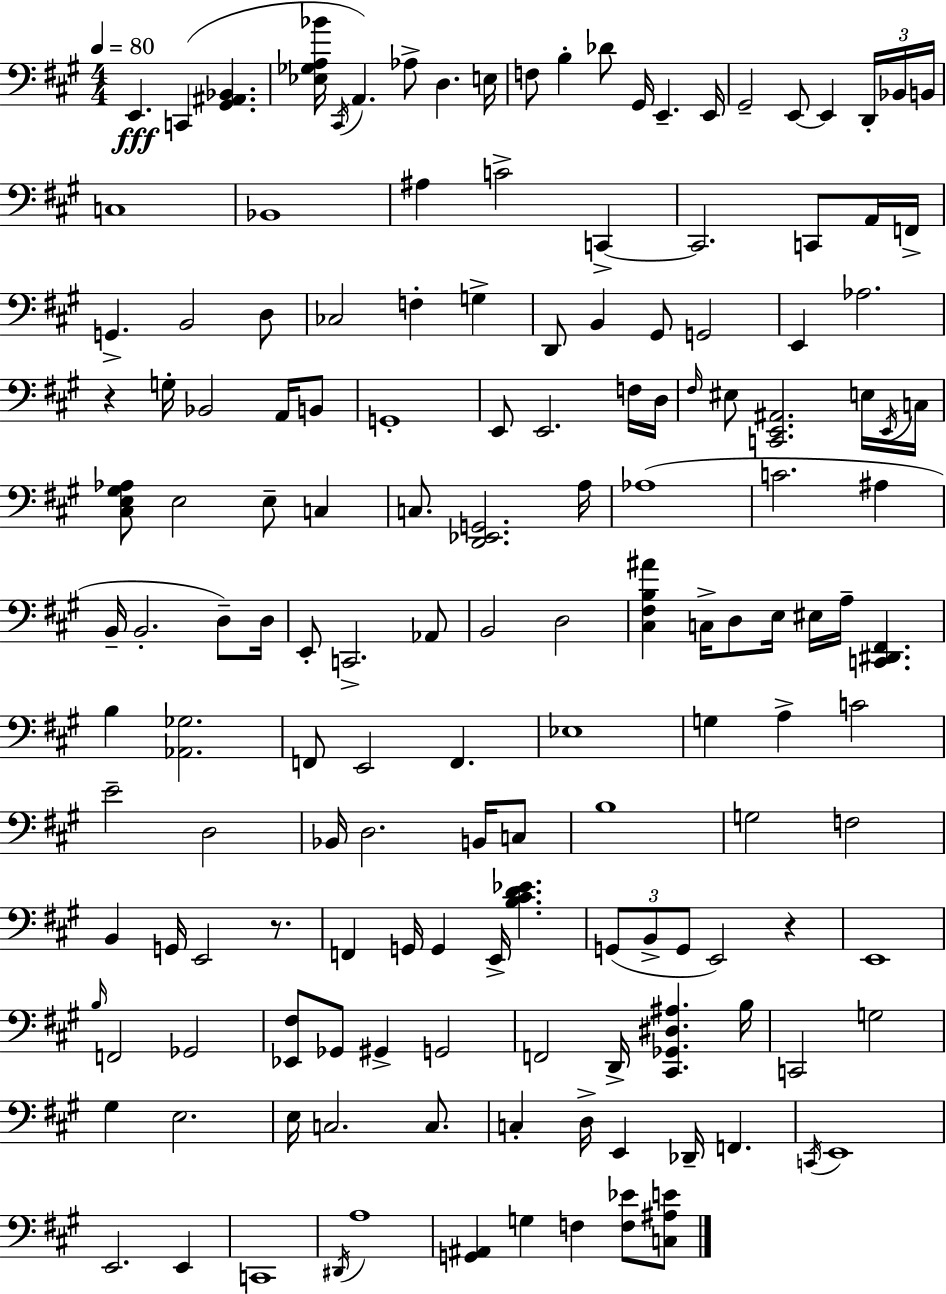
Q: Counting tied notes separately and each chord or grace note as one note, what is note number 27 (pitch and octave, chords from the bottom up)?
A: C2